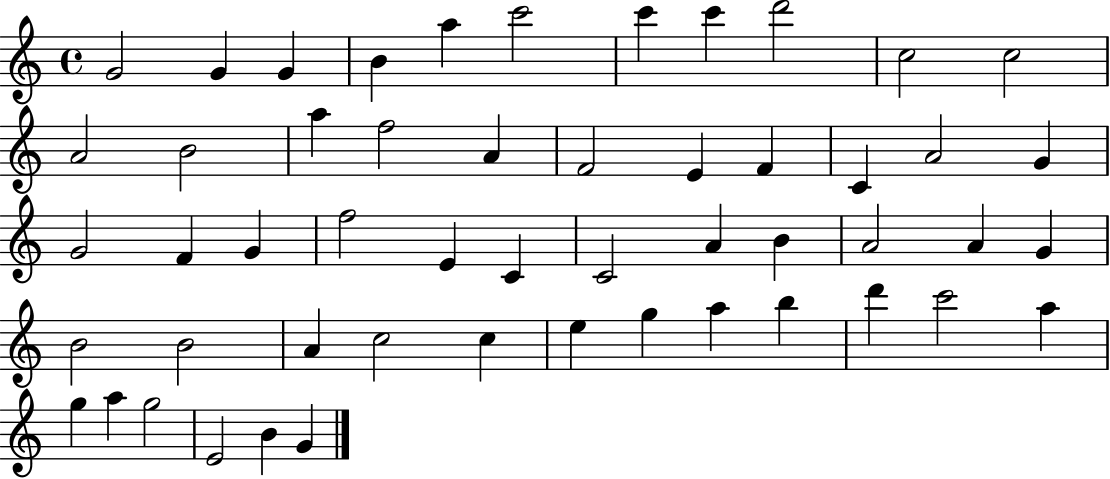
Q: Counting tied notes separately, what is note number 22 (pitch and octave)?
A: G4